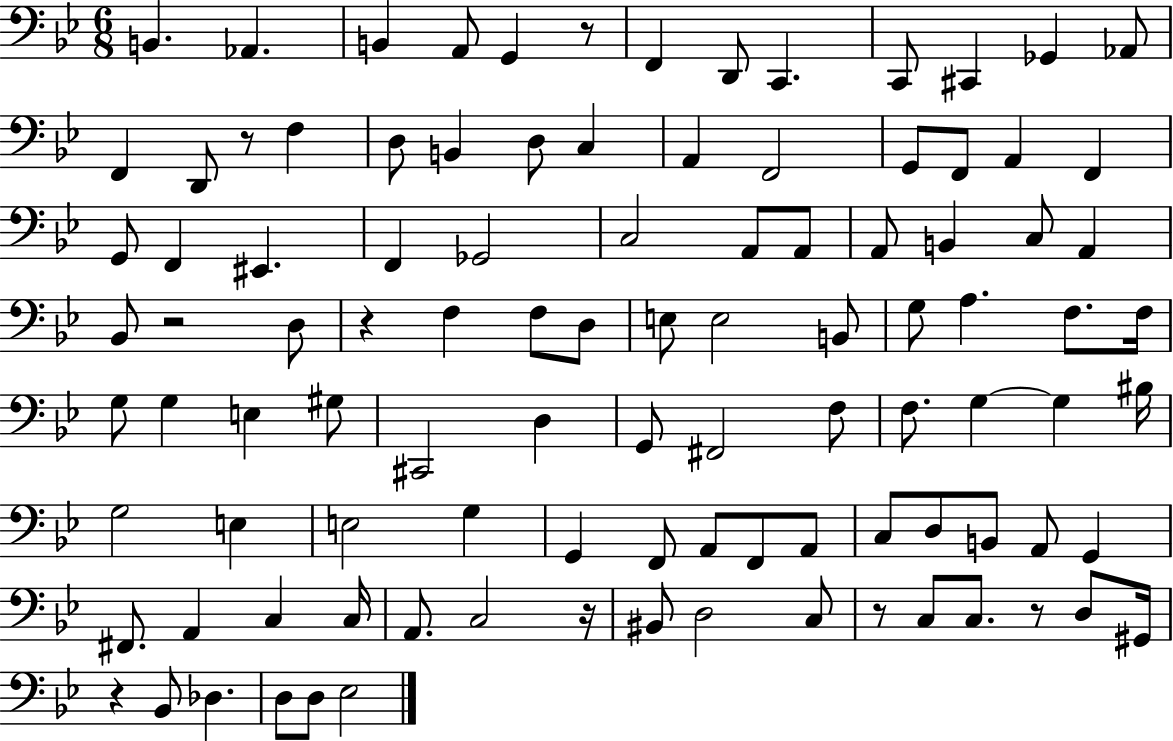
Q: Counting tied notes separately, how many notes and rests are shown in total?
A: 102